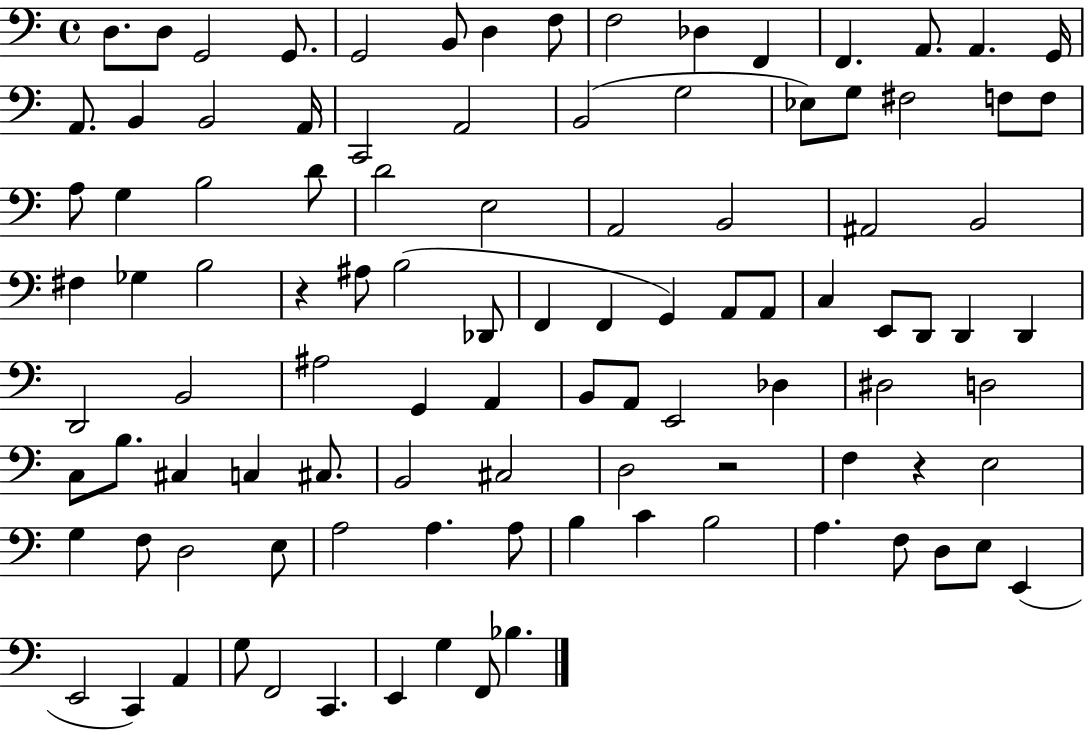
X:1
T:
M:C
L:1/8
K:C clef=bass
D,3/2 D, G,,4 G,,3/2 | G,,4 B,, D,2 F, | F,4 _D,2 F,,2 | F,,3 A,,3/2 A,,3 G,,/2 |
A,,3/2 B,,2 B,,4 A,,/2 | C,,4 A,,4 | (B,,4 G,4 | _E,) G, ^F,4 =F, =F, |
A, G,2 B,4 D | D4 E,4 | A,,4 B,,4 | ^A,,4 B,,4 |
^F,2 _G,2 B,4 | z2 ^A, (B,4 _D,, | F,,2 F,,2 G,,2) A,, A,, | C,2 E,, D,, D,,2 D,,2 |
D,,4 B,,4 | ^A,4 G,,2 =A,,2 | B,, A,, E,,4 _D,2 | ^D,4 =D,4 |
C, B,3/2 ^C,2 =C,2 ^C,3/2 | B,,4 ^C,4 | D,4 z4 | F,2 z2 E,4 |
G,2 F, D,4 E, | A,4 A,3 A, | B,2 C2 B,4 | A,3 F, D, E, (E,,2 |
E,,4 C,,2) A,,2 | G, F,,4 C,,3 | E,,2 G,2 F,, _B,3 |]